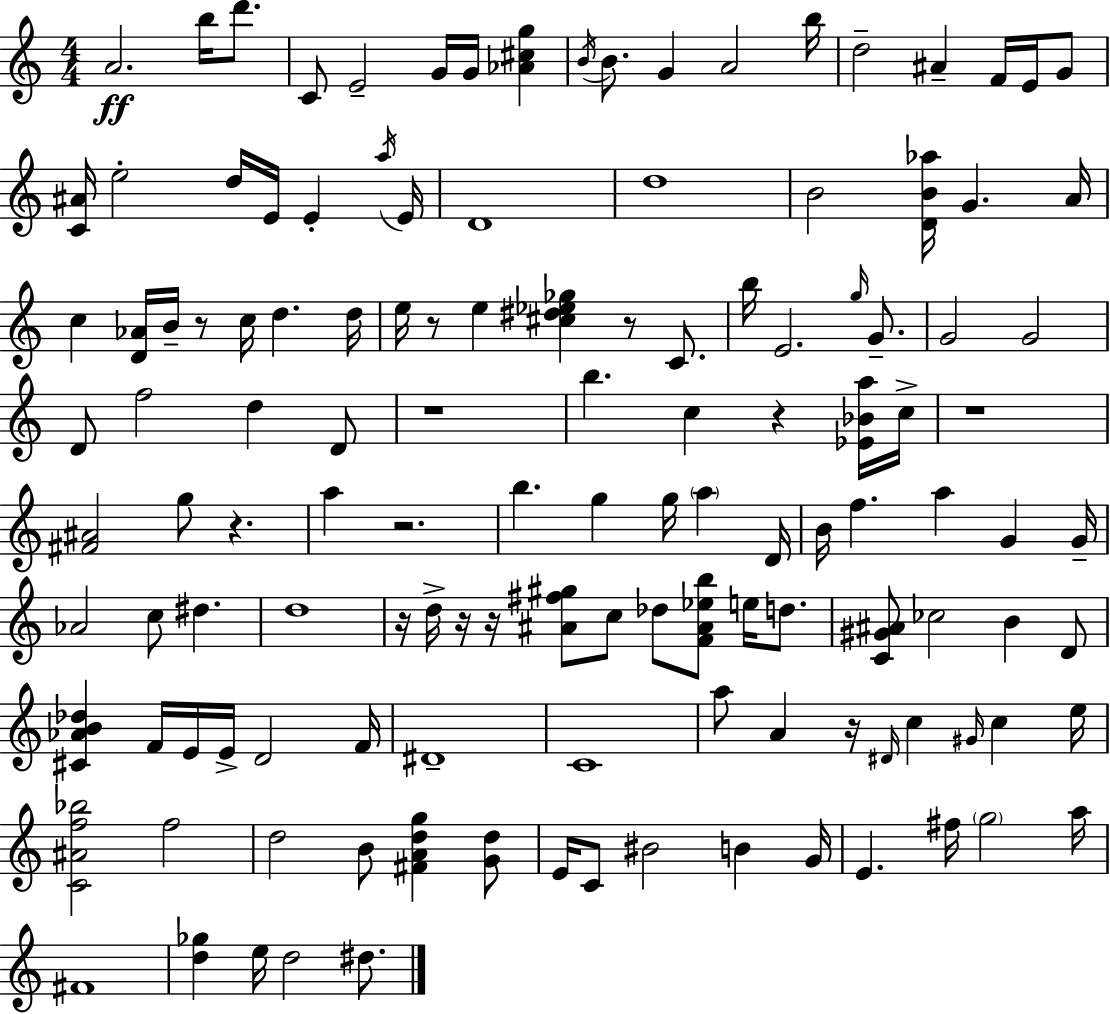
{
  \clef treble
  \numericTimeSignature
  \time 4/4
  \key c \major
  a'2.\ff b''16 d'''8. | c'8 e'2-- g'16 g'16 <aes' cis'' g''>4 | \acciaccatura { b'16 } b'8. g'4 a'2 b''16 | d''2-- ais'4-- f'16 e'16 g'8 | \break <c' ais'>16 e''2-. d''16 e'16 e'4-. \acciaccatura { a''16 } e'16 | d'1 | d''1 | b'2 <d' b' aes''>16 g'4. a'16 | \break c''4 <d' aes'>16 b'16-- r8 c''16 d''4. d''16 | e''16 r8 e''4 <cis'' dis'' ees'' ges''>4 r8 c'8. | b''16 e'2. \grace { g''16 } g'8.-- | g'2 g'2 | \break d'8 f''2 d''4 d'8 | r1 | b''4. c''4 r4 <ees' bes' a''>16 c''16-> | r1 | \break <fis' ais'>2 g''8 r4. | a''4 r2. | b''4. g''4 g''16 \parenthesize a''4 d'16 | b'16 f''4. a''4 g'4 g'16-- | \break aes'2 c''8 dis''4. | d''1 | r16 d''16-> r16 r16 <ais' fis'' gis''>8 c''8 des''8 <f' ais' ees'' b''>8 e''16 d''8. | <c' gis' ais'>8 ces''2 b'4 d'8 | \break <cis' aes' b' des''>4 f'16 e'16 e'16-> d'2 f'16 | dis'1-- | c'1 | a''8 a'4 r16 \grace { dis'16 } c''4 \grace { gis'16 } c''4 e''16 | \break <c' ais' f'' bes''>2 f''2 | d''2 b'8 <fis' a' d'' g''>4 <g' d''>8 | e'16 c'8 bis'2 b'4 g'16 | e'4. fis''16 \parenthesize g''2 a''16 | \break fis'1 | <d'' ges''>4 e''16 d''2 dis''8. | \bar "|."
}